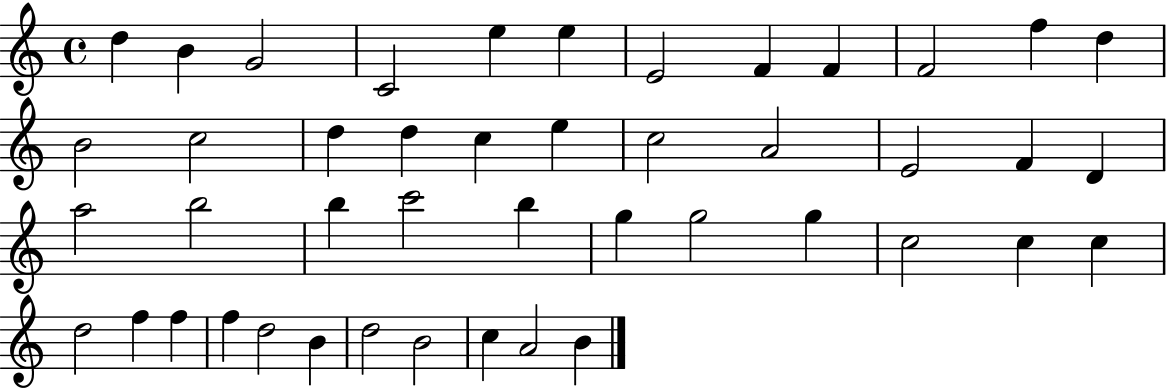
{
  \clef treble
  \time 4/4
  \defaultTimeSignature
  \key c \major
  d''4 b'4 g'2 | c'2 e''4 e''4 | e'2 f'4 f'4 | f'2 f''4 d''4 | \break b'2 c''2 | d''4 d''4 c''4 e''4 | c''2 a'2 | e'2 f'4 d'4 | \break a''2 b''2 | b''4 c'''2 b''4 | g''4 g''2 g''4 | c''2 c''4 c''4 | \break d''2 f''4 f''4 | f''4 d''2 b'4 | d''2 b'2 | c''4 a'2 b'4 | \break \bar "|."
}